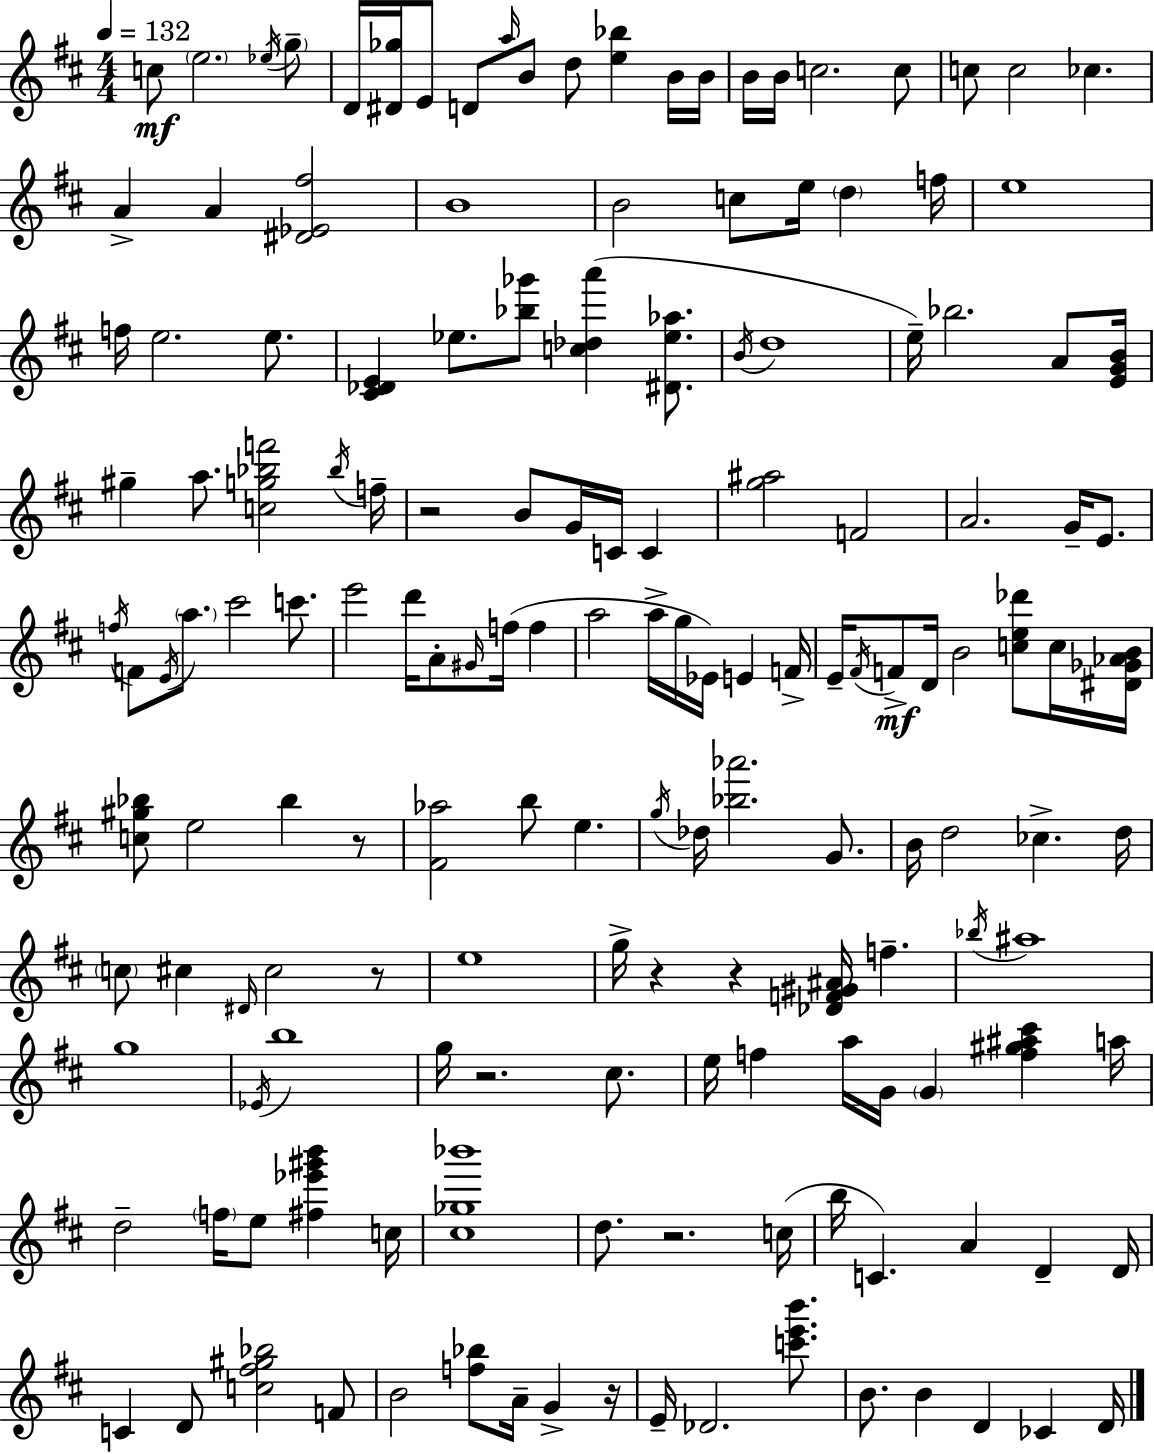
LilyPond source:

{
  \clef treble
  \numericTimeSignature
  \time 4/4
  \key d \major
  \tempo 4 = 132
  c''8\mf \parenthesize e''2. \acciaccatura { ees''16 } \parenthesize g''8-- | d'16 <dis' ges''>16 e'8 d'8 \grace { a''16 } b'8 d''8 <e'' bes''>4 b'16 b'16 | b'16 b'16 c''2. c''8 | c''8 c''2 ces''4. | \break a'4-> a'4 <dis' ees' fis''>2 | b'1 | b'2 c''8 e''16 \parenthesize d''4 f''16 | e''1 | \break f''16 e''2. e''8. | <cis' des' e'>4 ees''8. <bes'' ges'''>8 <c'' des'' a'''>4( <dis' ees'' aes''>8. | \acciaccatura { b'16 } d''1 | e''16--) bes''2. a'8 <e' g' b'>16 | \break gis''4-- a''8. <c'' g'' bes'' f'''>2 \acciaccatura { bes''16 } f''16-- | r2 b'8 g'16 c'16 c'4 | <g'' ais''>2 f'2 | a'2. g'16-- e'8. | \break \acciaccatura { f''16 } f'8 \acciaccatura { e'16 } \parenthesize a''8. cis'''2 c'''8. | e'''2 d'''16 a'8-. \grace { gis'16 } f''16( f''4 | a''2 a''16-> g''16 ees'16) e'4 f'16-> | e'16-- \acciaccatura { fis'16 }\mf f'8-> d'16 b'2 <c'' e'' des'''>8 c''16 <dis' ges' aes' b'>16 | \break <c'' gis'' bes''>8 e''2 bes''4 r8 | <fis' aes''>2 b''8 e''4. | \acciaccatura { g''16 } des''16 <bes'' aes'''>2. g'8. | b'16 d''2 ces''4.-> d''16 | \break \parenthesize c''8 cis''4 \grace { dis'16 } cis''2 r8 | e''1 | g''16-> r4 r4 <des' f' gis' ais'>16 f''4.-- | \acciaccatura { bes''16 } ais''1 | \break g''1 | \acciaccatura { ees'16 } b''1 | g''16 r2. cis''8. | e''16 f''4 a''16 g'16 \parenthesize g'4 <f'' gis'' ais'' cis'''>4 a''16 | \break d''2-- \parenthesize f''16 e''8 <fis'' ees''' gis''' b'''>4 c''16 | <cis'' ges'' bes'''>1 | d''8. r2. c''16( | b''16 c'4.) a'4 d'4-- d'16 | \break c'4 d'8 <c'' fis'' gis'' bes''>2 f'8 | b'2 <f'' bes''>8 a'16-- g'4-> r16 | e'16-- des'2. <c''' e''' b'''>8. | b'8. b'4 d'4 ces'4 d'16 | \break \bar "|."
}